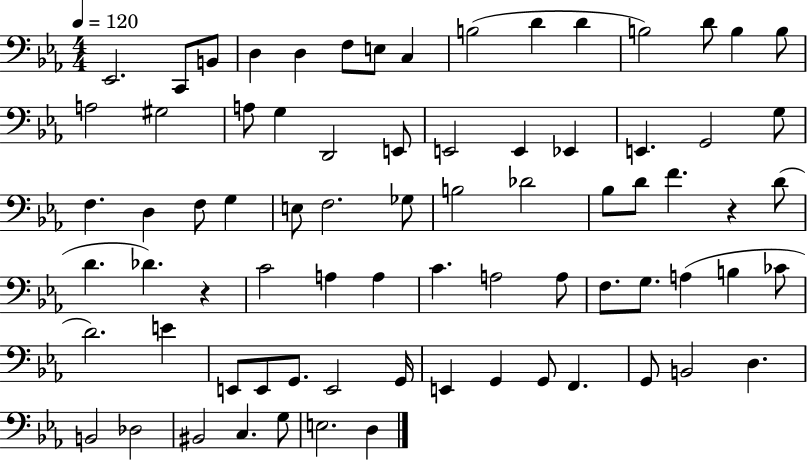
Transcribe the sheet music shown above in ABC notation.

X:1
T:
M:4/4
L:1/8
Q:1/4=120
K:Eb clef=bass
E,,6 C,, =B,, | D,2 D,2 F, =E, C,2 | (=B,4 D2 D2 | =B,4) D =B,2 =B, |
=A,4 ^G,4 | =A, G,2 D,,4 =E,, | =E,,4 =E,,2 _E,,2 | =E,,3 G,,4 G, |
F,3 D,2 F, G,2 | =E, F,6 _G, | =B,4 _D4 | B, D F3 z2 (D |
D3 _D3) z2 | C4 =A,2 =A,2 | C3 =A,4 =A, | F,3/2 G,3/2 (=A,2 =B,2 _C |
D6) =E2 | =E,, =E,, G,,3/2 =E,,4 G,,/2 | =E,,2 G,,2 G,, F,,3 | G,, =B,,4 D,3 |
=B,,4 _D,4 | ^B,,4 C,3 G, | =E,6 D,2 |]